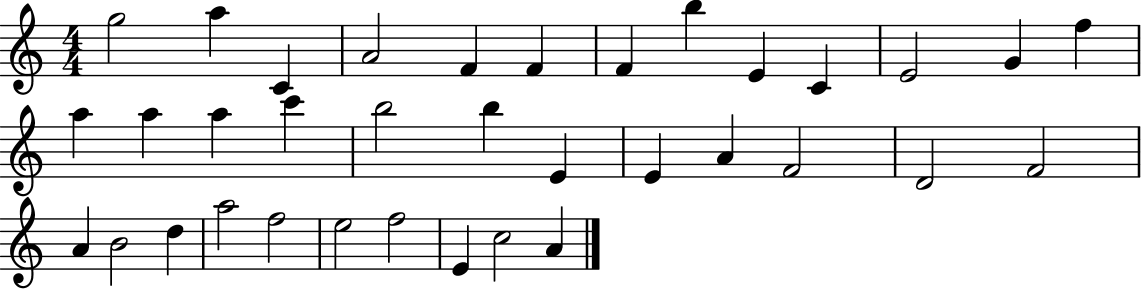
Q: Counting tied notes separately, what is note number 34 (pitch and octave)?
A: C5